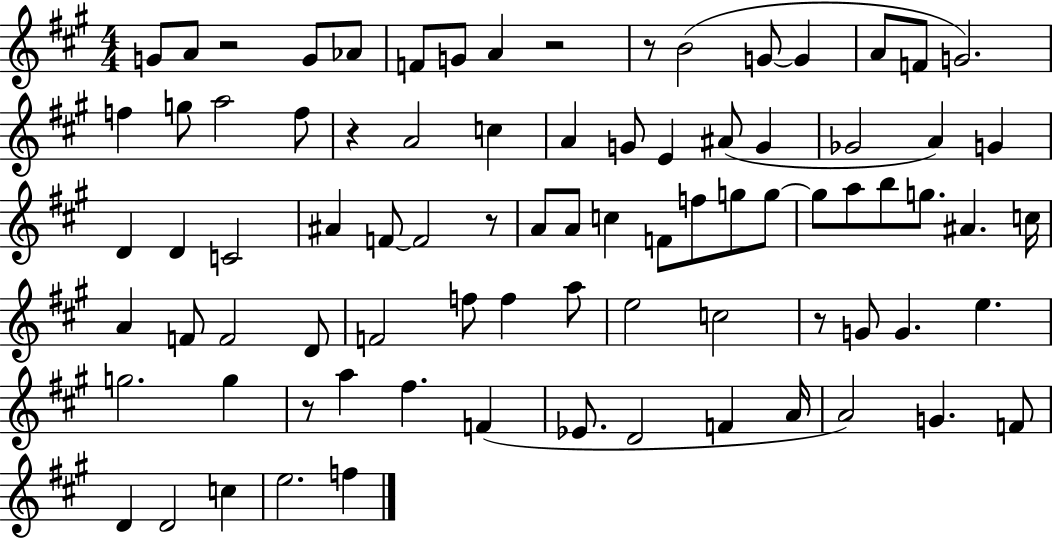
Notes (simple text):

G4/e A4/e R/h G4/e Ab4/e F4/e G4/e A4/q R/h R/e B4/h G4/e G4/q A4/e F4/e G4/h. F5/q G5/e A5/h F5/e R/q A4/h C5/q A4/q G4/e E4/q A#4/e G4/q Gb4/h A4/q G4/q D4/q D4/q C4/h A#4/q F4/e F4/h R/e A4/e A4/e C5/q F4/e F5/e G5/e G5/e G5/e A5/e B5/e G5/e. A#4/q. C5/s A4/q F4/e F4/h D4/e F4/h F5/e F5/q A5/e E5/h C5/h R/e G4/e G4/q. E5/q. G5/h. G5/q R/e A5/q F#5/q. F4/q Eb4/e. D4/h F4/q A4/s A4/h G4/q. F4/e D4/q D4/h C5/q E5/h. F5/q